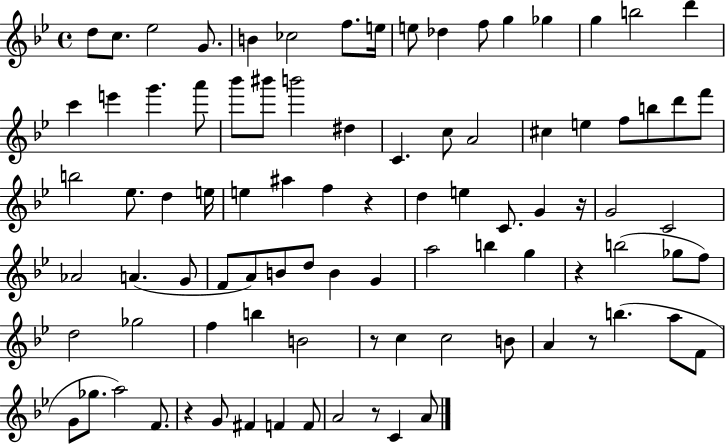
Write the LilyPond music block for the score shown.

{
  \clef treble
  \time 4/4
  \defaultTimeSignature
  \key bes \major
  d''8 c''8. ees''2 g'8. | b'4 ces''2 f''8. e''16 | e''8 des''4 f''8 g''4 ges''4 | g''4 b''2 d'''4 | \break c'''4 e'''4 g'''4. a'''8 | bes'''8 bis'''8 b'''2 dis''4 | c'4. c''8 a'2 | cis''4 e''4 f''8 b''8 d'''8 f'''8 | \break b''2 ees''8. d''4 e''16 | e''4 ais''4 f''4 r4 | d''4 e''4 c'8. g'4 r16 | g'2 c'2 | \break aes'2 a'4.( g'8 | f'8 a'8) b'8 d''8 b'4 g'4 | a''2 b''4 g''4 | r4 b''2( ges''8 f''8) | \break d''2 ges''2 | f''4 b''4 b'2 | r8 c''4 c''2 b'8 | a'4 r8 b''4.( a''8 f'8 | \break g'8 ges''8. a''2) f'8. | r4 g'8 fis'4 f'4 f'8 | a'2 r8 c'4 a'8 | \bar "|."
}